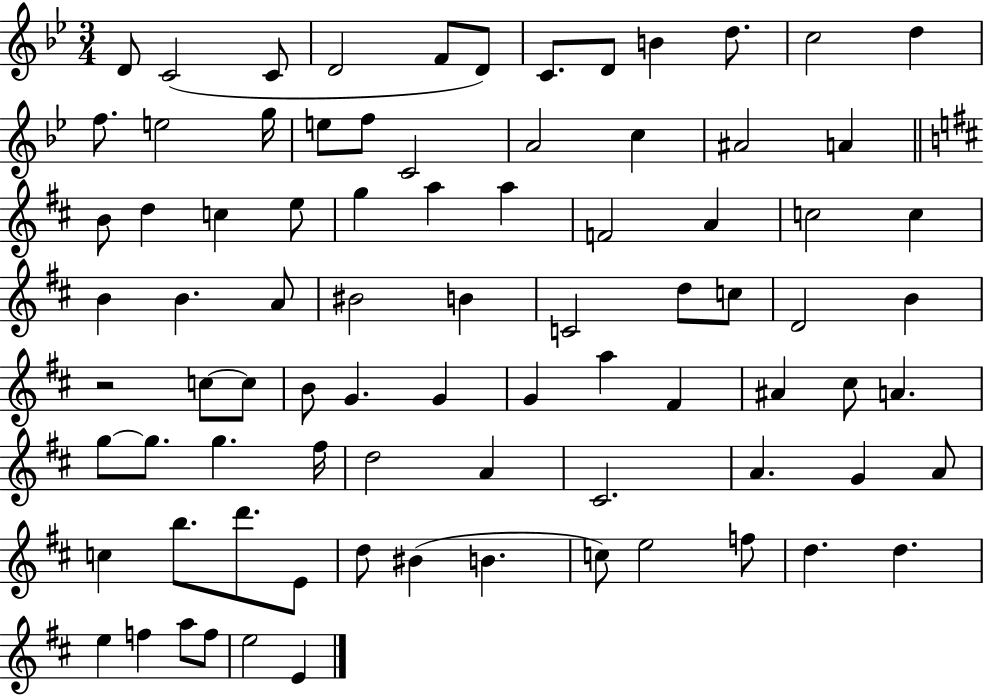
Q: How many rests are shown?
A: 1